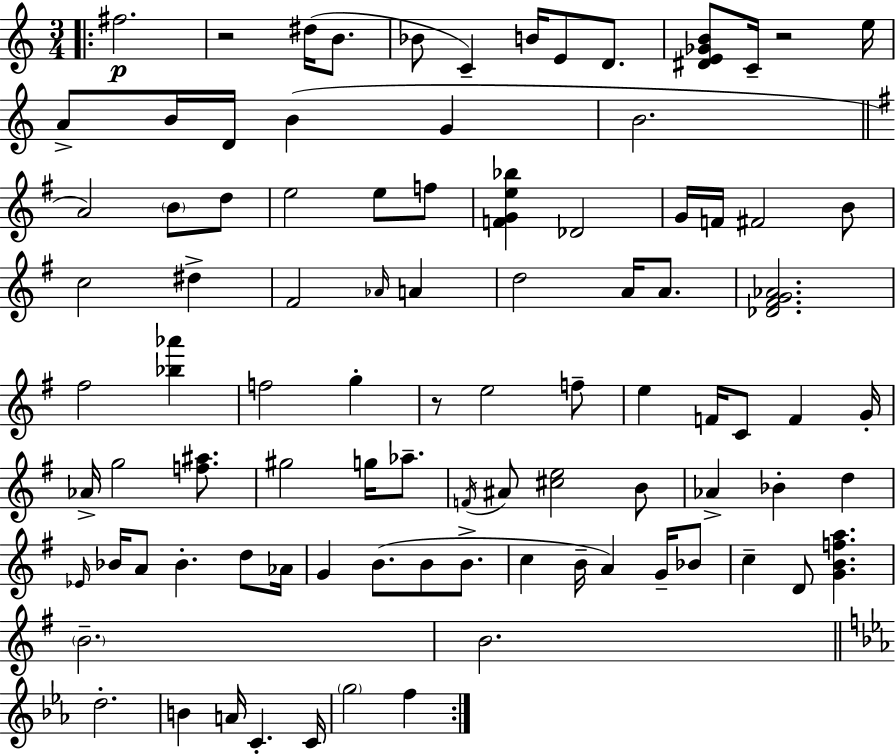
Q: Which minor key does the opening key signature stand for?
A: A minor